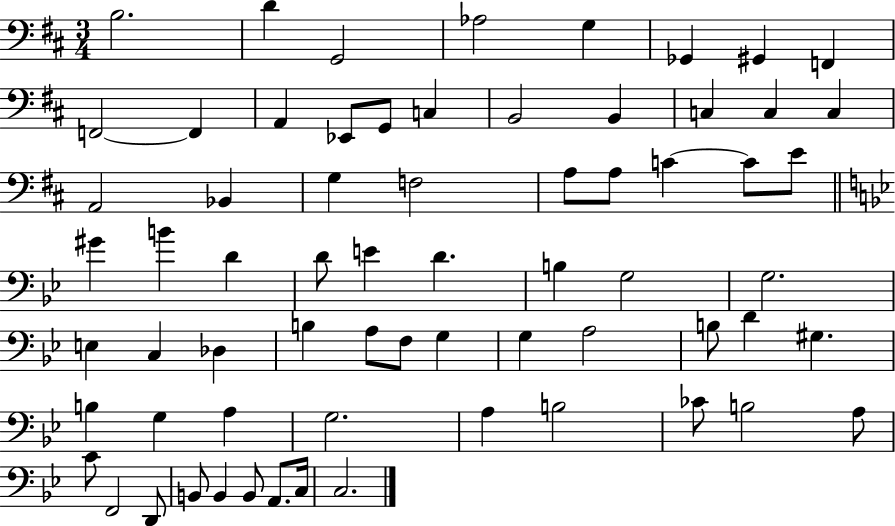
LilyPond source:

{
  \clef bass
  \numericTimeSignature
  \time 3/4
  \key d \major
  b2. | d'4 g,2 | aes2 g4 | ges,4 gis,4 f,4 | \break f,2~ f,4 | a,4 ees,8 g,8 c4 | b,2 b,4 | c4 c4 c4 | \break a,2 bes,4 | g4 f2 | a8 a8 c'4~ c'8 e'8 | \bar "||" \break \key bes \major gis'4 b'4 d'4 | d'8 e'4 d'4. | b4 g2 | g2. | \break e4 c4 des4 | b4 a8 f8 g4 | g4 a2 | b8 d'4 gis4. | \break b4 g4 a4 | g2. | a4 b2 | ces'8 b2 a8 | \break c'8 f,2 d,8 | b,8 b,4 b,8 a,8. c16 | c2. | \bar "|."
}